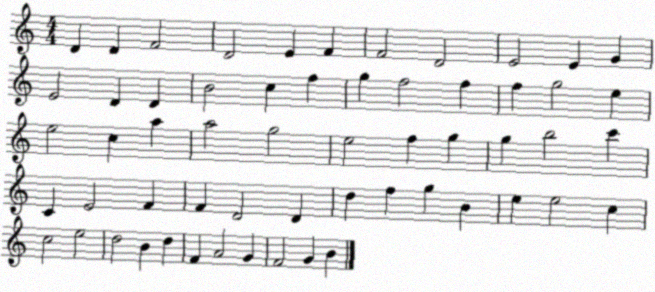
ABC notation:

X:1
T:
M:4/4
L:1/8
K:C
D2 D2 F4 | D4 E2 F2 | F4 D4 | E4 E2 G2 |
E4 D2 D2 | B4 c2 f2 | g2 f4 f2 | f2 g4 e2 |
e4 c2 a2 | a4 g4 | e4 f2 g2 | g2 b4 c'2 |
C2 E4 F2 | F2 D4 D2 | d2 f2 g2 B2 | e2 e4 c2 |
c4 e4 | d4 B2 d2 | F2 A4 G2 | F4 G2 B2 |]